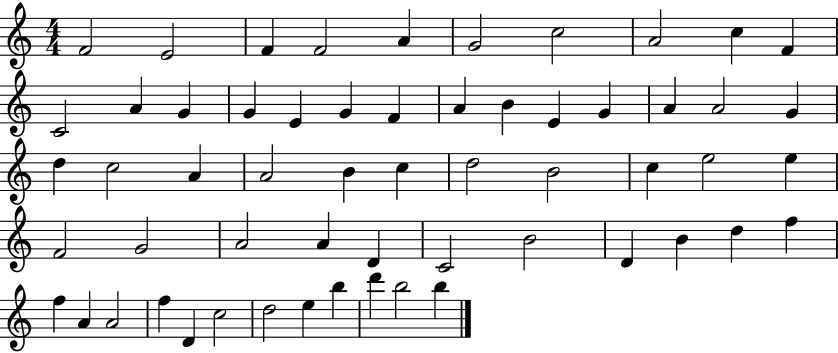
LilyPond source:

{
  \clef treble
  \numericTimeSignature
  \time 4/4
  \key c \major
  f'2 e'2 | f'4 f'2 a'4 | g'2 c''2 | a'2 c''4 f'4 | \break c'2 a'4 g'4 | g'4 e'4 g'4 f'4 | a'4 b'4 e'4 g'4 | a'4 a'2 g'4 | \break d''4 c''2 a'4 | a'2 b'4 c''4 | d''2 b'2 | c''4 e''2 e''4 | \break f'2 g'2 | a'2 a'4 d'4 | c'2 b'2 | d'4 b'4 d''4 f''4 | \break f''4 a'4 a'2 | f''4 d'4 c''2 | d''2 e''4 b''4 | d'''4 b''2 b''4 | \break \bar "|."
}